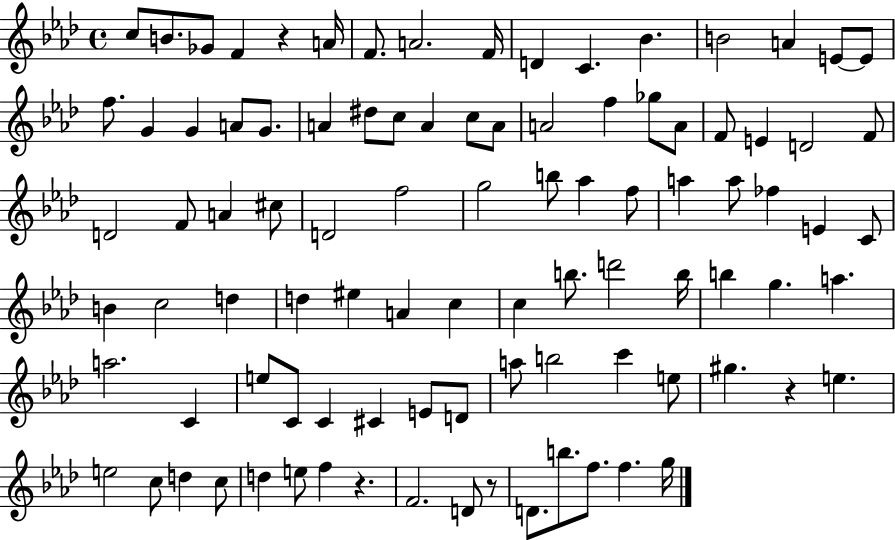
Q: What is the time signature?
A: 4/4